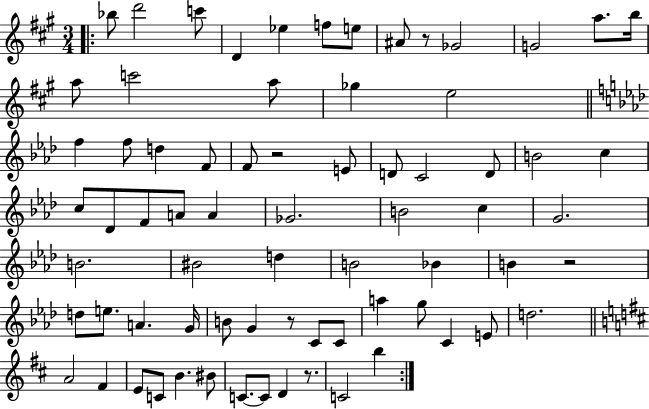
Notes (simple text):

Bb5/e D6/h C6/e D4/q Eb5/q F5/e E5/e A#4/e R/e Gb4/h G4/h A5/e. B5/s A5/e C6/h A5/e Gb5/q E5/h F5/q F5/e D5/q F4/e F4/e R/h E4/e D4/e C4/h D4/e B4/h C5/q C5/e Db4/e F4/e A4/e A4/q Gb4/h. B4/h C5/q G4/h. B4/h. B#4/h D5/q B4/h Bb4/q B4/q R/h D5/e E5/e. A4/q. G4/s B4/e G4/q R/e C4/e C4/e A5/q G5/e C4/q E4/e D5/h. A4/h F#4/q E4/e C4/e B4/q. B#4/e C4/e. C4/e D4/q R/e. C4/h B5/q